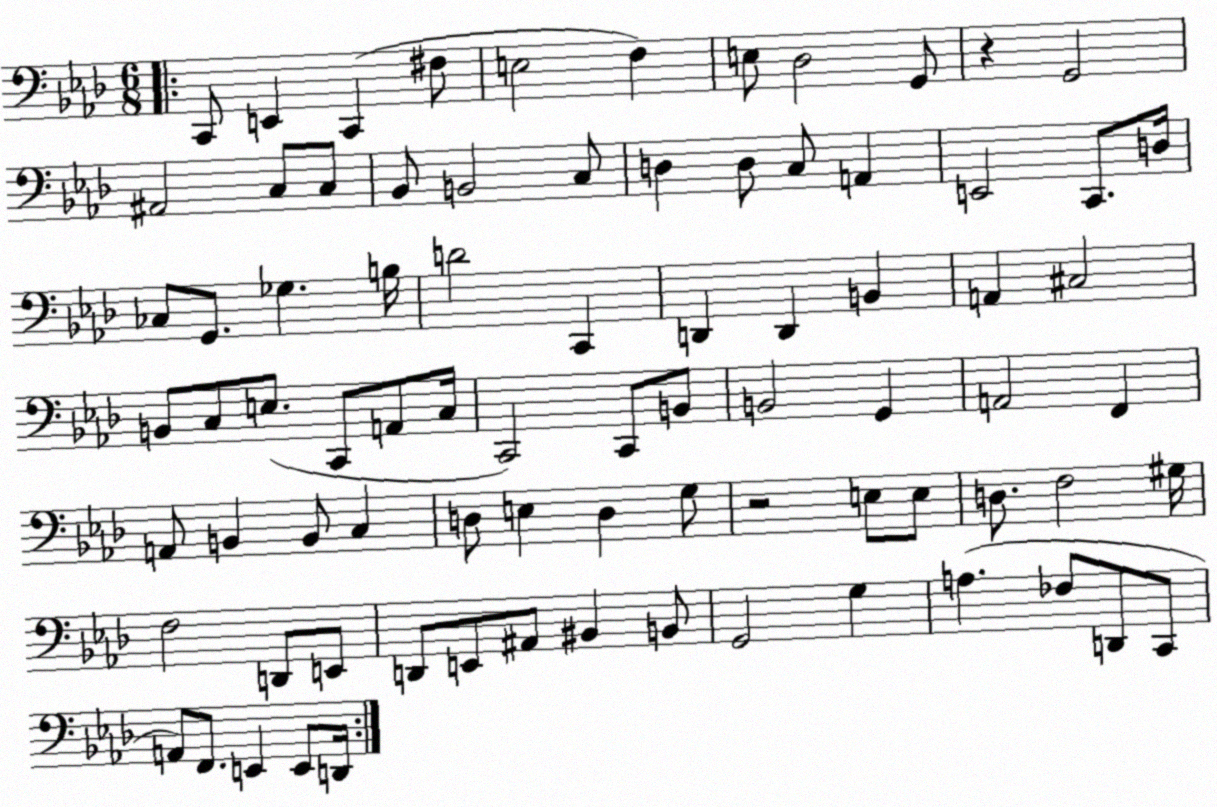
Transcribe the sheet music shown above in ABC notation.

X:1
T:
M:6/8
L:1/8
K:Ab clef=bass
|: C,, =E,,2 (C,,2 ^F, | =E,4 F,2) | =E, D,4 G,, | z2 G,,4 |
^A,,4 C, C, | B,, =B,,4 C, | =D,2 =D, C, =A,,2 | =E,,4 C,,3/2 =D,/2 |
_C, G,,3/2 _G,3 =B,/2 | =D4 C,,2 | =D,,2 =D,,2 =B,,2 | =A,,2 ^C,4 |
=B,, C, (=E,3/2 C,, =A,, C,/2 | C,,4) C,, =B,, | =B,,4 G,,2 | =A,,4 F,,2 |
=A,, =B,,2 =B,, C,2 | =D, =E,2 =D,2 G, | z4 =E, =E, | =D,3/2 F,4 ^G,/2 |
F,4 =D,, =E,, | =D,, =E,, ^A,, ^B,,2 =B,, | G,,4 G,2 | (=A,3 _F, =D,, C,, |
=A,,) F,,3/2 =E,,2 =E,, =D,,/2 :|